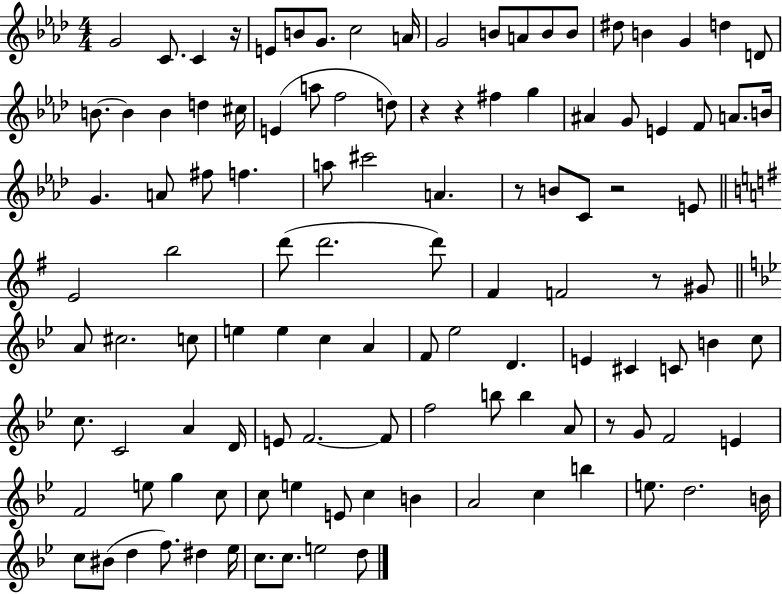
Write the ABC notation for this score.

X:1
T:
M:4/4
L:1/8
K:Ab
G4 C3/2 C2 z/2 | =E =B G3/2 c4 =A/2 | G4 =B =A =B =B | ^d =B2 G2 =d2 =D |
=B3/2- =B2 =B2 =d2 ^c/2 | (=E2 =a f4 =d) | z2 z2 ^f2 g2 | ^A2 G =E2 F =A3/2 =B/2 |
G3 =A ^f =f3 | =a ^c'4 =A3 | z =B C z4 =E ||
K:G
E4 b4 | (d' d'6 d') | F2 =F4 z ^G ||
K:Gm
A ^c6 =c | =e2 =e2 c2 A2 | F e4 D3 | =E2 ^C2 =C =B2 =c |
c3/2 C4 A2 D/2 | =E F6- F | f4 =b =b2 A | z G F4 =E2 |
F4 =e g2 c | c =e2 =E c2 =B2 | A4 c2 =b2 | =e3/2 d6 =B/2 |
c (^B d2 f3/2) ^d2 e/2 | c3/2 c3/2 =e4 d |]